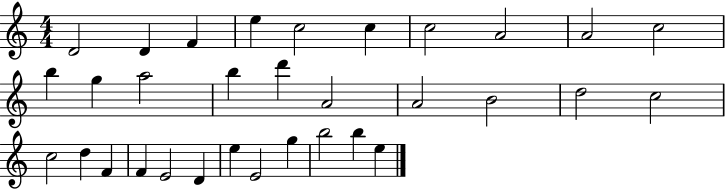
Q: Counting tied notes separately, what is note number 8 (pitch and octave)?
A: A4